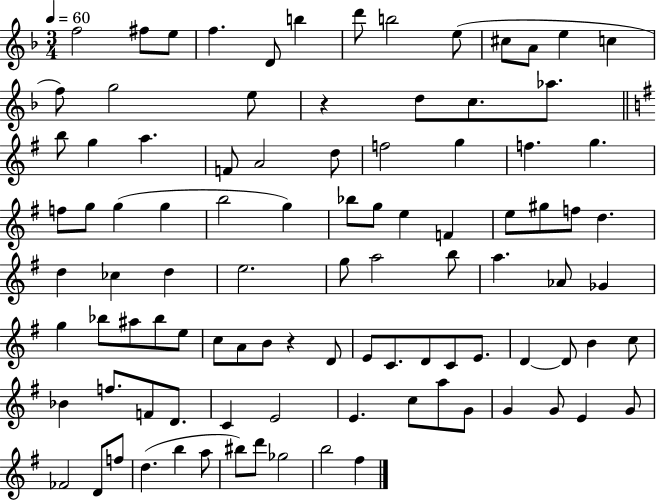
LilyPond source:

{
  \clef treble
  \numericTimeSignature
  \time 3/4
  \key f \major
  \tempo 4 = 60
  f''2 fis''8 e''8 | f''4. d'8 b''4 | d'''8 b''2 e''8( | cis''8 a'8 e''4 c''4 | \break f''8) g''2 e''8 | r4 d''8 c''8. aes''8. | \bar "||" \break \key g \major b''8 g''4 a''4. | f'8 a'2 d''8 | f''2 g''4 | f''4. g''4. | \break f''8 g''8 g''4( g''4 | b''2 g''4) | bes''8 g''8 e''4 f'4 | e''8 gis''8 f''8 d''4. | \break d''4 ces''4 d''4 | e''2. | g''8 a''2 b''8 | a''4. aes'8 ges'4 | \break g''4 bes''8 ais''8 bes''8 e''8 | c''8 a'8 b'8 r4 d'8 | e'8 c'8. d'8 c'8 e'8. | d'4~ d'8 b'4 c''8 | \break bes'4 f''8. f'8 d'8. | c'4 e'2 | e'4. c''8 a''8 g'8 | g'4 g'8 e'4 g'8 | \break fes'2 d'8 f''8 | d''4.( b''4 a''8 | bis''8) d'''8 ges''2 | b''2 fis''4 | \break \bar "|."
}